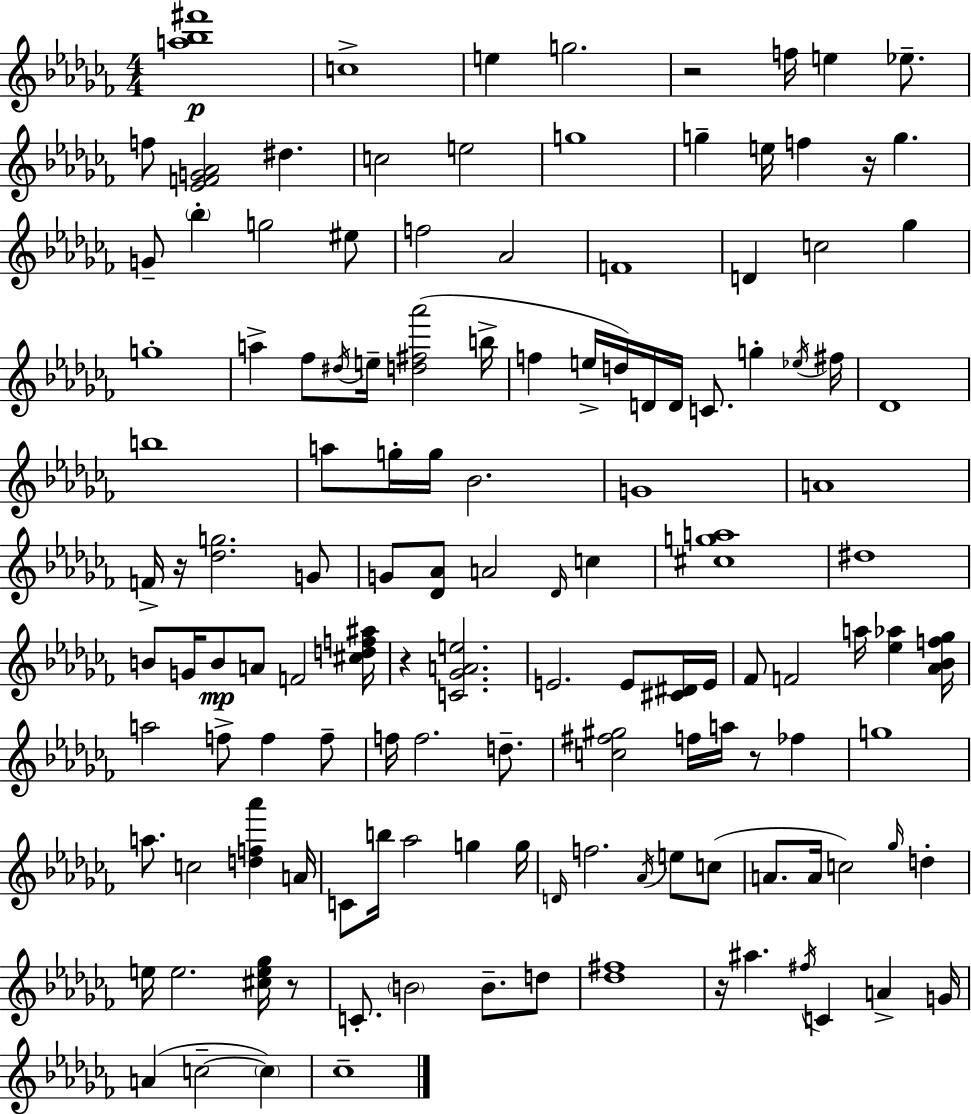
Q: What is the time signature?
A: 4/4